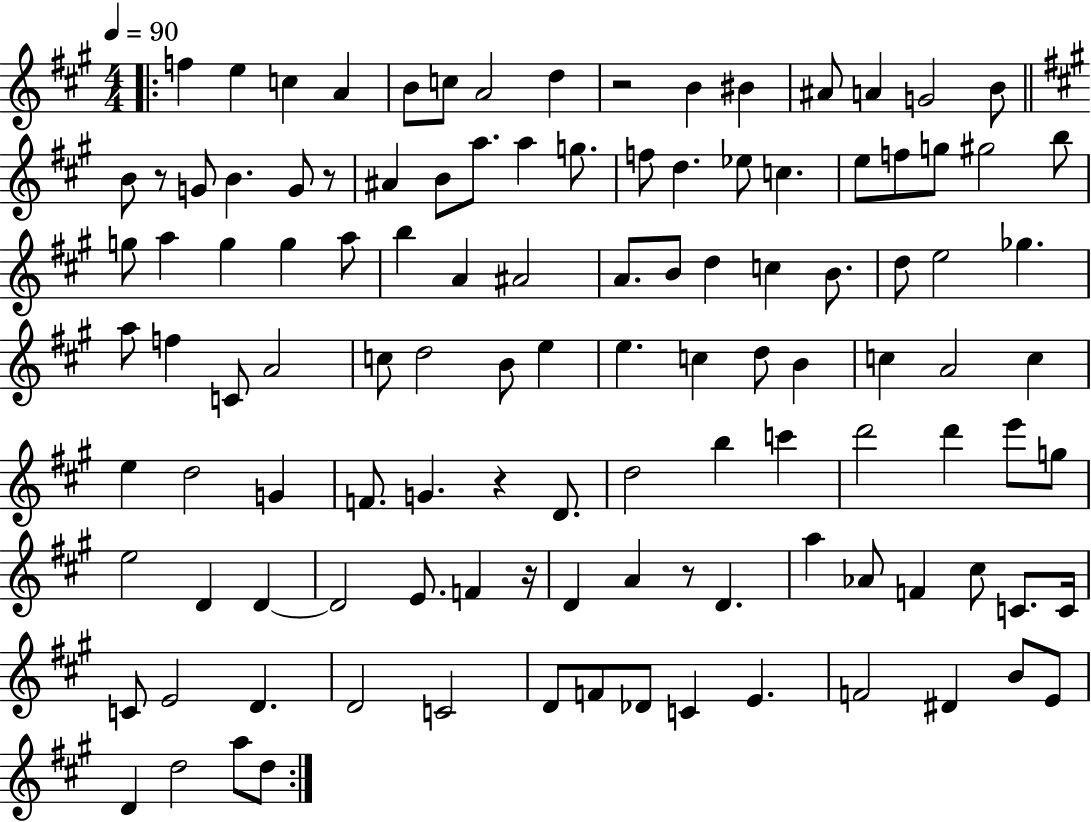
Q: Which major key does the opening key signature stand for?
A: A major